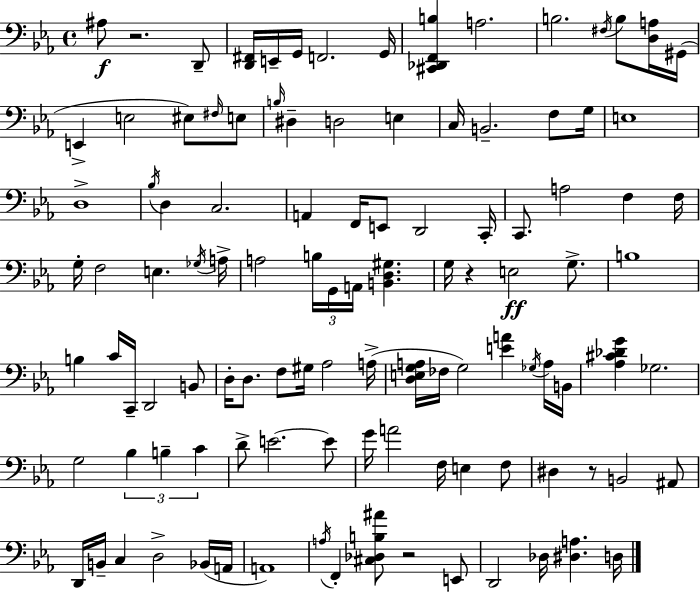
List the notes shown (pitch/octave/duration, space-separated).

A#3/e R/h. D2/e [D2,F#2]/s E2/s G2/s F2/h. G2/s [C#2,Db2,F2,B3]/q A3/h. B3/h. {F#3/s} B3/e [D3,A3]/s G#2/s E2/q E3/h E#3/e {F#3/s} E3/e {B3/s} D#3/q D3/h E3/q C3/s B2/h. F3/e G3/s E3/w D3/w {Bb3/s} D3/q C3/h. A2/q F2/s E2/e D2/h C2/s C2/e. A3/h F3/q F3/s G3/s F3/h E3/q. {Gb3/s} A3/s A3/h 3(B3/s G2/s A2/s) [B2,D3,G#3]/q. G3/s R/q E3/h G3/e. B3/w B3/q C4/s C2/s D2/h B2/e D3/s D3/e. F3/e G#3/s Ab3/h A3/s [D3,E3,G3,A3]/s Fb3/s G3/h [E4,A4]/q {Gb3/s} A3/s B2/s [Ab3,C#4,Db4,G4]/q Gb3/h. G3/h 3(Bb3/q B3/q C4/q) D4/e E4/h. E4/e G4/s A4/h F3/s E3/q F3/e D#3/q R/e B2/h A#2/e D2/s B2/s C3/q D3/h Bb2/s A2/s A2/w {A3/s} F2/q [C#3,Db3,B3,A#4]/e R/h E2/e D2/h Db3/s [D#3,A3]/q. D3/s